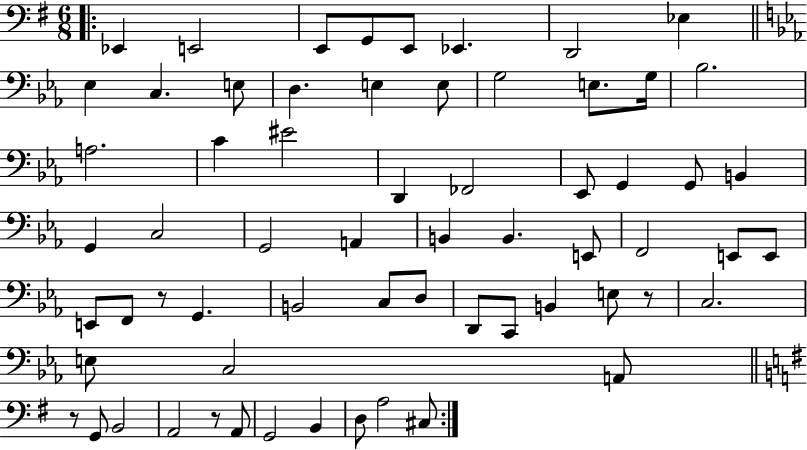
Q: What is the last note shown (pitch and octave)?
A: C#3